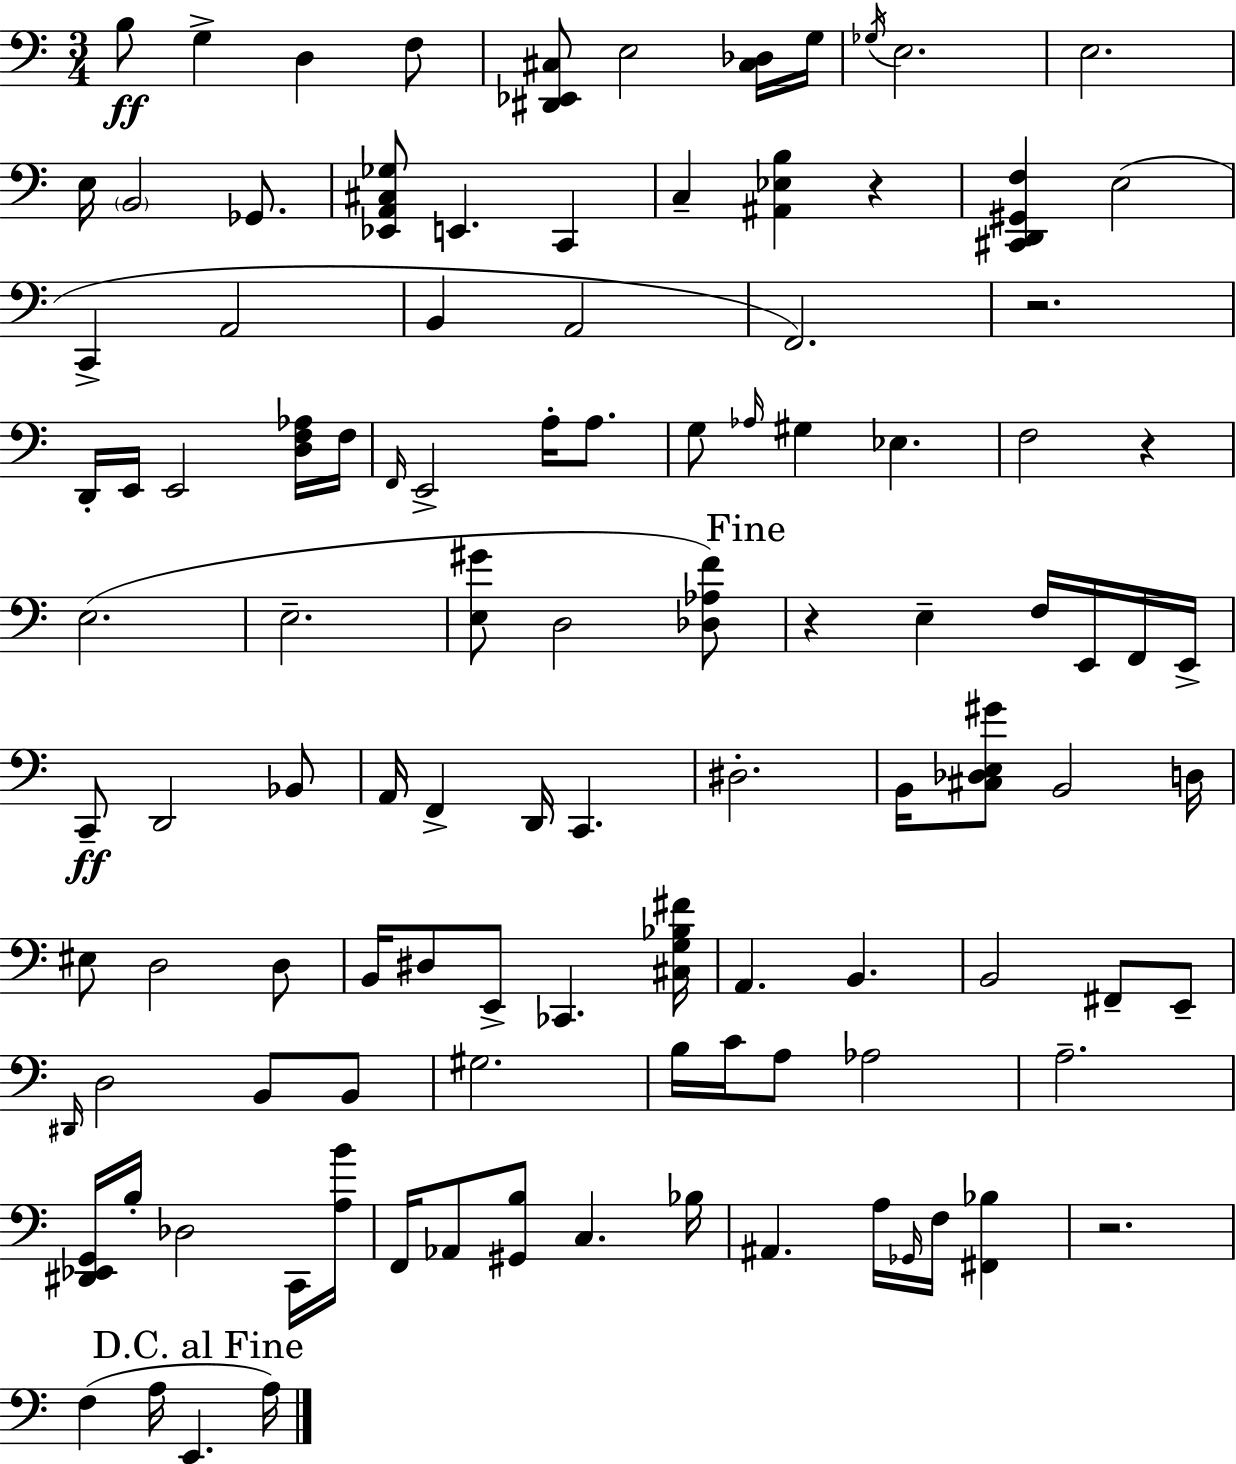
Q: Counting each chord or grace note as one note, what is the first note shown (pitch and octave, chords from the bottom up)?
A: B3